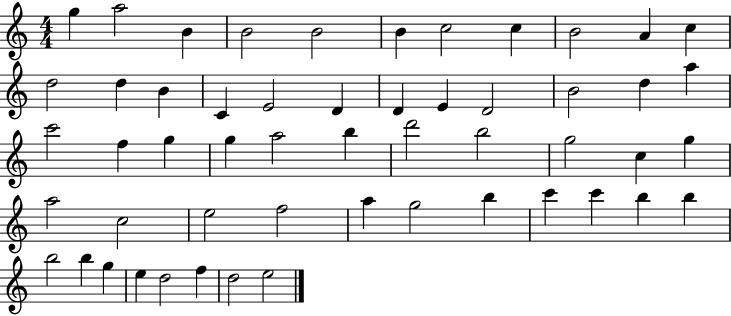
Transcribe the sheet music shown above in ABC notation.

X:1
T:
M:4/4
L:1/8
K:C
g2 a4 B2 | B4 B4 | B2 c4 c2 | B4 A2 c2 |
d4 d2 B2 | C2 E4 D2 | D2 E2 D4 | B4 d2 a2 |
c'4 f2 g2 | g2 a4 b2 | d'4 b4 | g4 c2 g2 |
a4 c4 | e4 f4 | a2 g4 b2 | c'2 c'2 b2 b2 |
b4 b2 g2 | e2 d4 f2 | d4 e4 |]